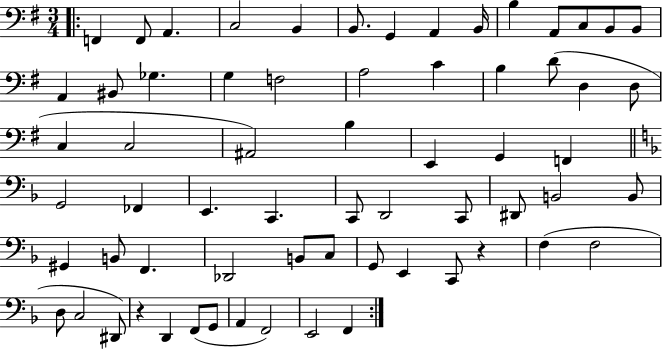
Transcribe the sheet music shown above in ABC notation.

X:1
T:
M:3/4
L:1/8
K:G clef=bass
|: =F,,2 =F,, A,,3 | C,4 B,,2 | B,,3/2 G,,2 A,,2 B,,/2 | B,2 A,, C, B,, B,, |
A,,2 ^B,, _G,3 | G,2 =F,4 | A,4 C2 | B,2 (D D,2 D, |
C,2 C,4 | ^A,,4) B,2 | E,,2 G,,2 =F,,2 ||
K:F clef=bass
G,,4 _F,,2 | E,,3 C,,3 | C,, D,,4 C,, | ^D,, =B,,4 =B,, |
^G,,2 =B,, F,,3 | _D,,4 =B,, C, | G,, E,,2 C,, z2 | (F,2 F,4 |
D, C,4 ^D,,) | z2 D,,2 (F,, G,, | A,,2 F,,4) | E,,4 F,,2 :|